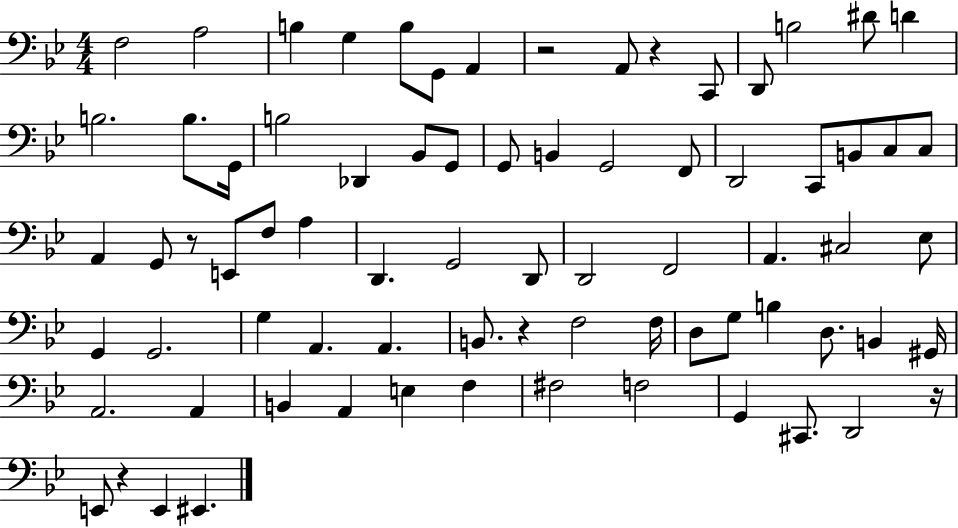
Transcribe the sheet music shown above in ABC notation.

X:1
T:
M:4/4
L:1/8
K:Bb clef=bass
F,4 A,4 | =B,2 G,2 =B, G,, A,,2 | z4 A,, z2 C,, | D,, =B,4 ^D =D2 |
=B,6 =B,3/2 G,,/2 | =B,4 _D,,2 _B,, G,, | G,, =B,,2 G,,4 F,, | D,,4 C,, =B,, C, C, |
A,,2 G,, z =E,, F, A,2 | D,,3 G,,4 D,, | D,,4 F,,4 | A,,3 ^C,4 E, |
G,,2 G,,6 | G,2 A,,3 A,,3 | =B,,3/2 z2 F,4 F,/2 | D, G, =B,2 D,3/2 =B,,2 ^G,,/2 |
A,,6 A,,2 | =B,,2 A,,2 =E,2 F,2 | ^F,4 =F,4 | G,,2 ^C,,3/2 D,,4 z/2 |
=E,, z2 =E,,2 ^E,,3 |]